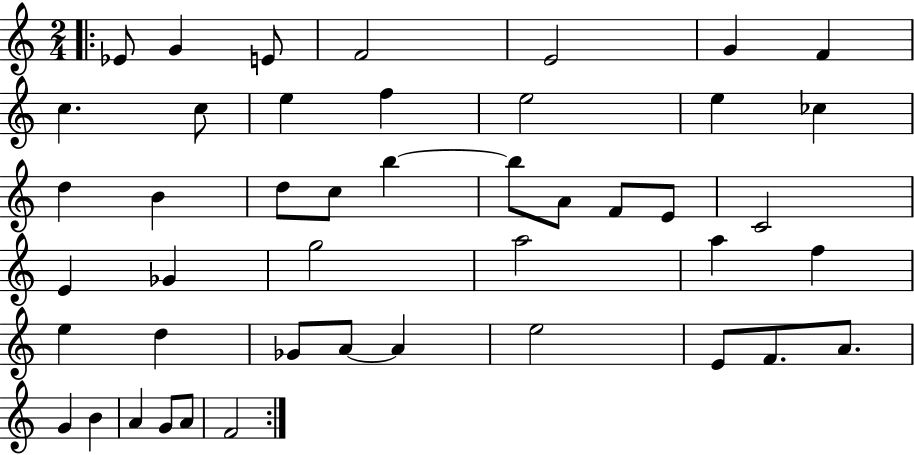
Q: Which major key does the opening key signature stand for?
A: C major